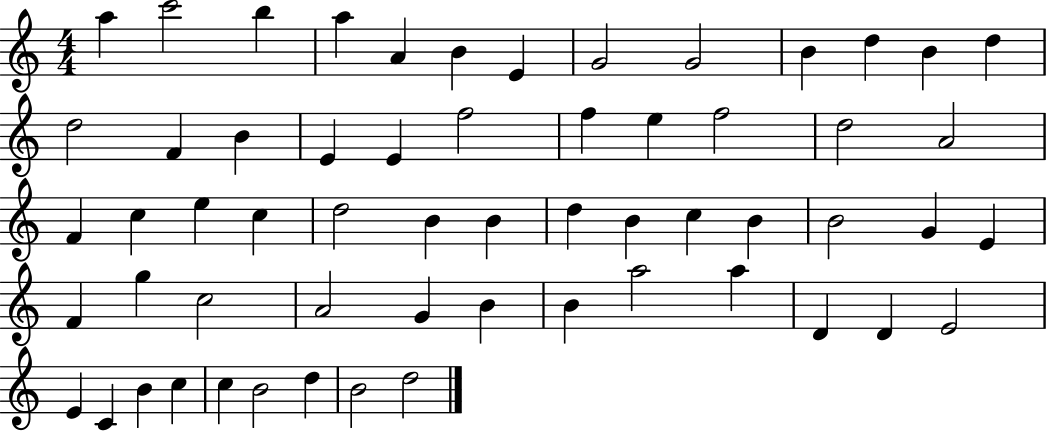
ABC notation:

X:1
T:
M:4/4
L:1/8
K:C
a2 c'4 b2 | a2 A2 B2 E2 | G4 G4 | B2 d2 B2 d2 |
d4 F2 B2 | E2 E2 f4 | f2 e2 f4 | d4 A4 |
F2 c2 e2 c2 | d4 B2 B2 | d2 B2 c2 B2 | B4 G2 E2 |
F2 g2 c4 | A4 G2 B2 | B2 a4 a2 | D2 D2 E4 |
E2 C2 B2 c2 | c2 B4 d2 | B4 d4 |]